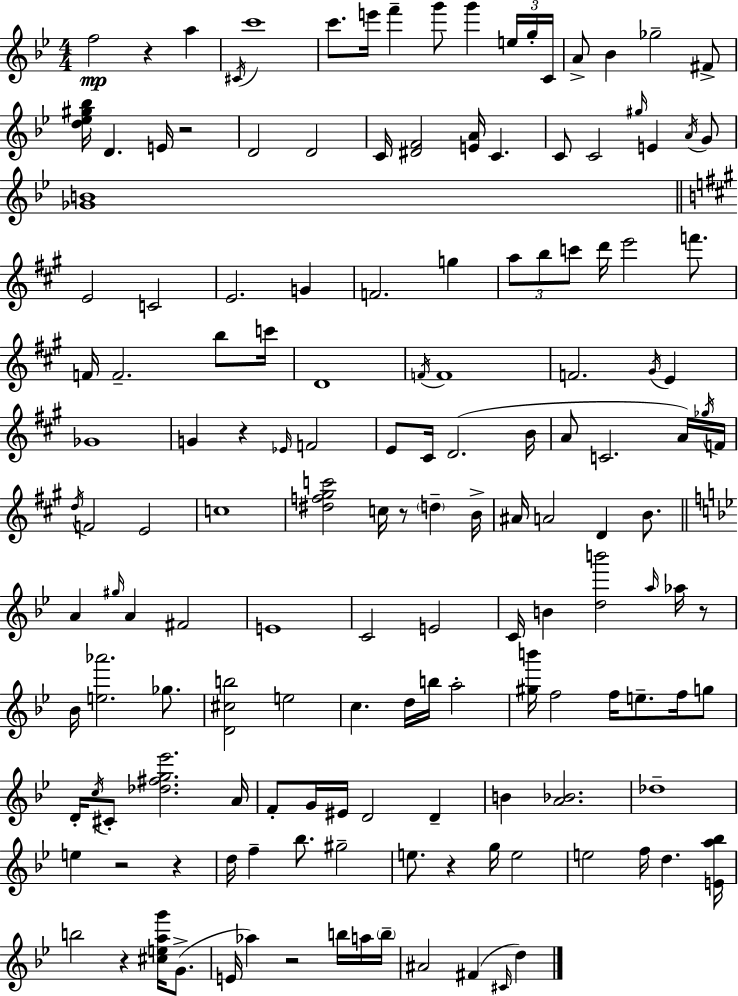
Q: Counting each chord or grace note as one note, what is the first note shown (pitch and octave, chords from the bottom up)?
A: F5